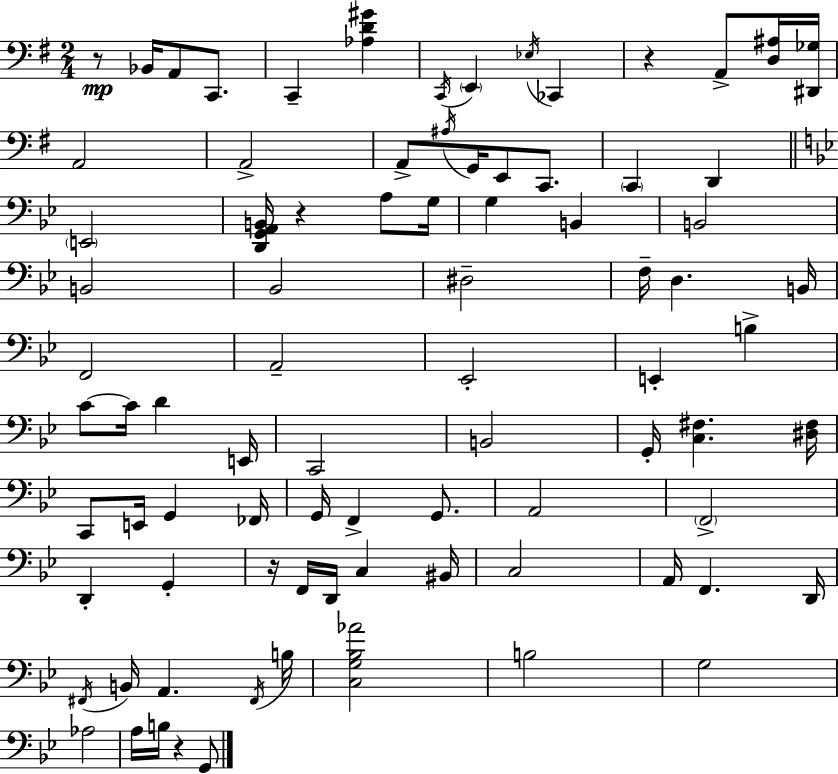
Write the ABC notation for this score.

X:1
T:
M:2/4
L:1/8
K:G clef=bass
!mp!z _B,,/2 A,, C,,3/2 | !tenuto!C,,2 [_A,D^G]2 | {/C,,/2} E,,2 {/_E,/2} _C,,2 | z2 !accent!A,, [D,^A,]/2 [^D,,_G,]/2 |
A,,4 | !accent!A,,4 | !accent!A,, {/^A,/2} G,,/2 E,, C,,3/2 | C,,2 D,,2 ||
K:Bb clef=bass
=E,,4 | [D,,G,,A,,=B,,]/2 z2 A, G,/2 | G,2 =B,,2 | =B,,4 |
=B,,4 | B,,4 | !tenuto!^D,4 | !tenuto!F,/2 D,3 =B,,/2 |
F,,4 | !tenuto!A,,4 | .E,,4 | .=E,,2 !accent!=B,2 |
C- C/2 D2 =E,,/2 | C,,4 | =B,,4 | .G,,/2 [C,^F,]3 [^D,^F,]/2 |
C,, =E,,/2 G,,2 _F,,/2 | G,,/2 !accent!F,,2 G,,3/2 | A,,4 | !accent!F,,4 |
.D,,2 .G,,2 | z/2 F,,/2 D,,/2 C,2 ^B,,/2 | C,4 | A,,/2 F,,3 D,,/2 |
{/^F,,/2} =B,,/2 A,,3 {/^F,,/2} =B,/2 | [C,G,B,_A]4 | =B,4 | G,4 |
_A,4 | A,/2 =B,/2 z2 G,, |]